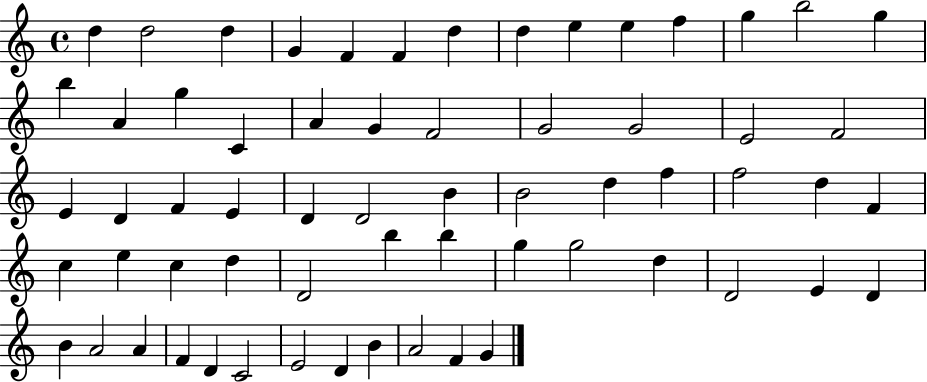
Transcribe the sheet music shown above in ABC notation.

X:1
T:
M:C
L:1/8
K:C
d2 d4 d2 | G2 F2 F2 d2 | d2 e2 e2 f2 | g2 b4 g2 |
b2 A2 g2 C2 | A2 G2 F4 | G4 G4 | E4 F4 |
E2 D2 F2 E2 | D2 D4 B2 | B4 d2 f2 | f4 d2 F2 |
c2 e2 c2 d2 | D4 b2 b2 | g2 g4 d2 | D4 E2 D2 |
B2 A4 A2 | F2 D2 C4 | E4 D2 B2 | A4 F2 G2 |]